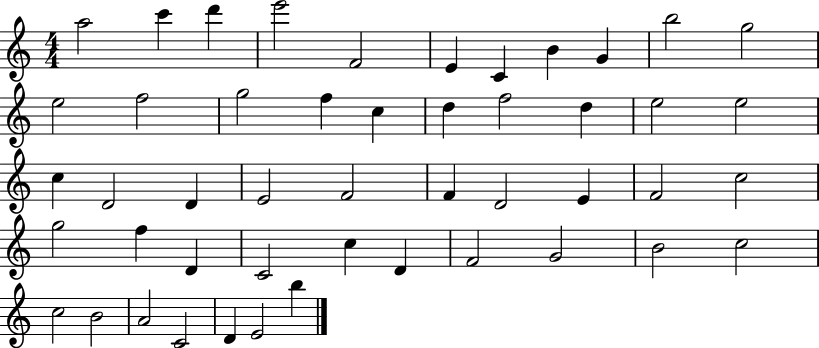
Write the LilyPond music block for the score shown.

{
  \clef treble
  \numericTimeSignature
  \time 4/4
  \key c \major
  a''2 c'''4 d'''4 | e'''2 f'2 | e'4 c'4 b'4 g'4 | b''2 g''2 | \break e''2 f''2 | g''2 f''4 c''4 | d''4 f''2 d''4 | e''2 e''2 | \break c''4 d'2 d'4 | e'2 f'2 | f'4 d'2 e'4 | f'2 c''2 | \break g''2 f''4 d'4 | c'2 c''4 d'4 | f'2 g'2 | b'2 c''2 | \break c''2 b'2 | a'2 c'2 | d'4 e'2 b''4 | \bar "|."
}